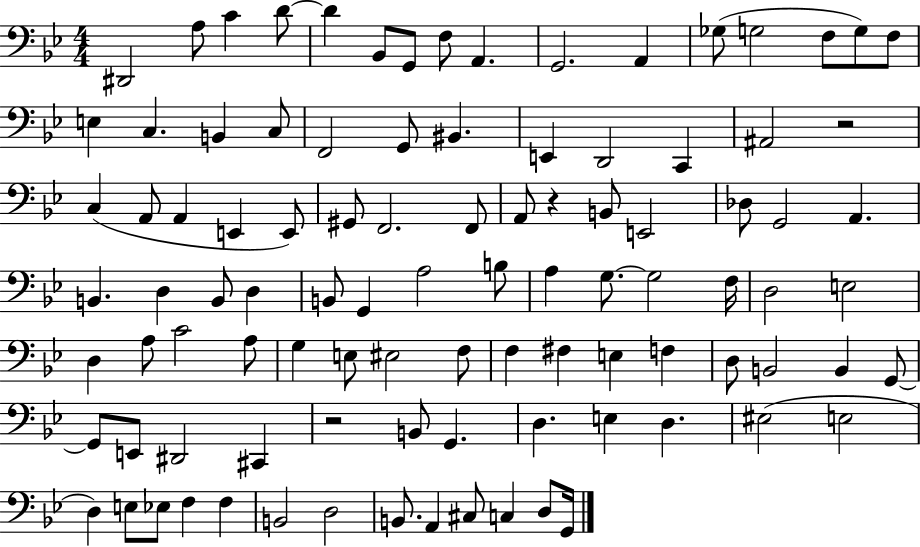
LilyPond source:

{
  \clef bass
  \numericTimeSignature
  \time 4/4
  \key bes \major
  dis,2 a8 c'4 d'8~ | d'4 bes,8 g,8 f8 a,4. | g,2. a,4 | ges8( g2 f8 g8) f8 | \break e4 c4. b,4 c8 | f,2 g,8 bis,4. | e,4 d,2 c,4 | ais,2 r2 | \break c4( a,8 a,4 e,4 e,8) | gis,8 f,2. f,8 | a,8 r4 b,8 e,2 | des8 g,2 a,4. | \break b,4. d4 b,8 d4 | b,8 g,4 a2 b8 | a4 g8.~ g2 f16 | d2 e2 | \break d4 a8 c'2 a8 | g4 e8 eis2 f8 | f4 fis4 e4 f4 | d8 b,2 b,4 g,8~ | \break g,8 e,8 dis,2 cis,4 | r2 b,8 g,4. | d4. e4 d4. | eis2( e2 | \break d4) e8 ees8 f4 f4 | b,2 d2 | b,8. a,4 cis8 c4 d8 g,16 | \bar "|."
}